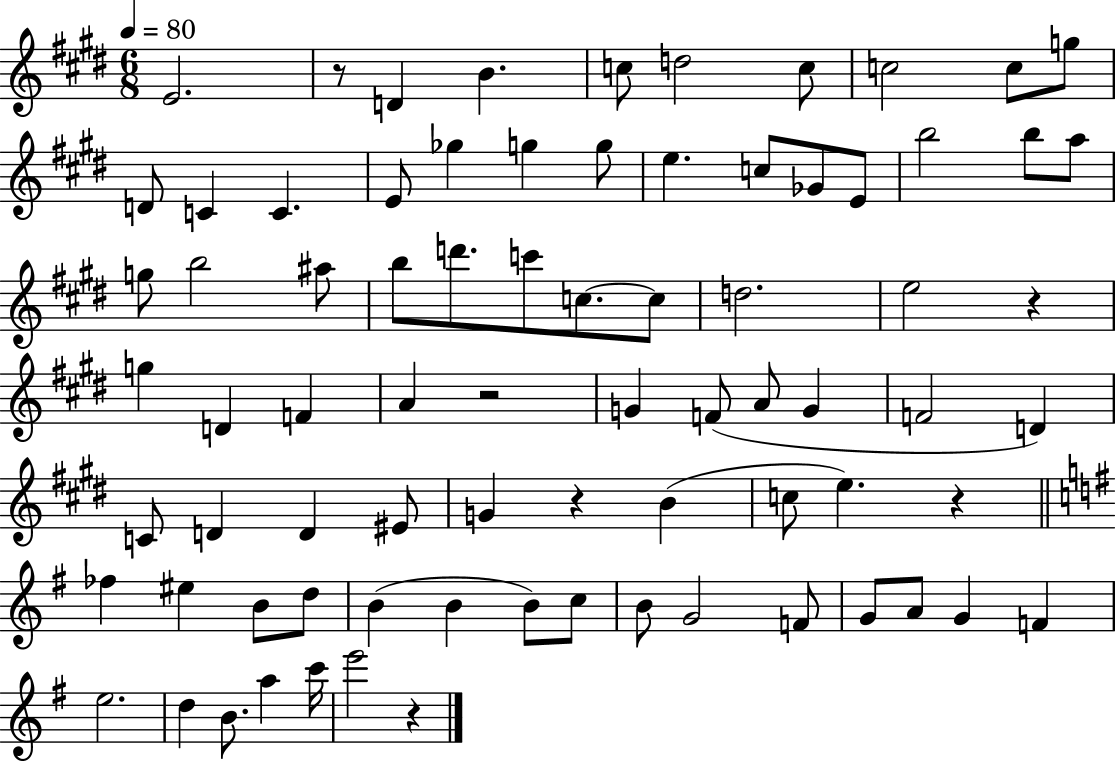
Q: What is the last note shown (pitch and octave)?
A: E6